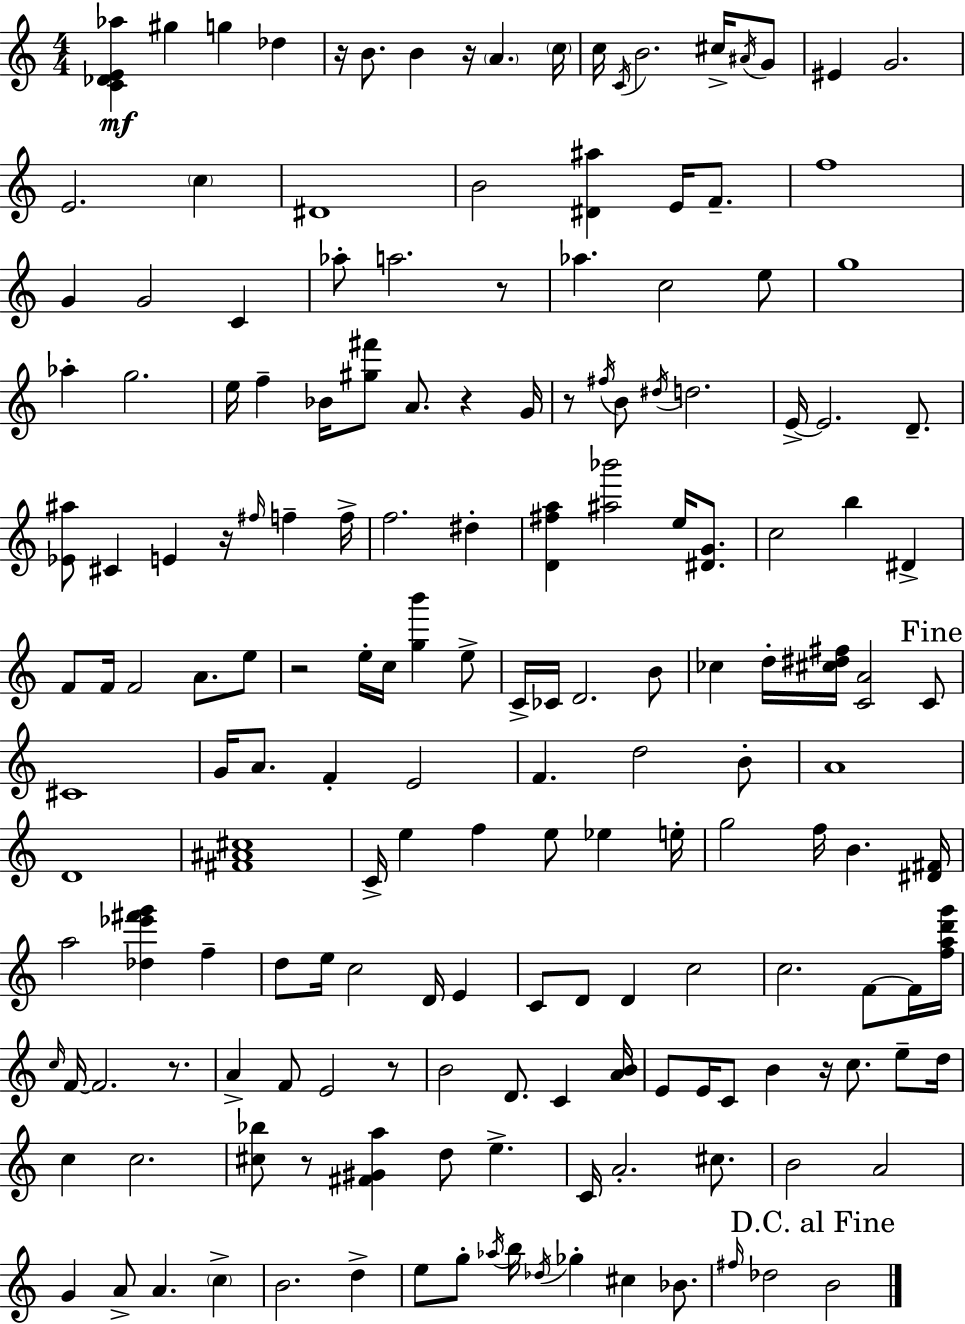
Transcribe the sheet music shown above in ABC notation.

X:1
T:
M:4/4
L:1/8
K:C
!mf![C_DE_a]2 ^g2 =g2 _d2 | z/2 B3/2 B2 z/2 A3 c/2 | c/2 {/C/2} B6 !accent!^c/2 {/^A/2} G | ^E2 G6 |
E6 c2 | ^D8 | B4 [^D^a]2 E/2 !tenuto!F3/2 | f8 |
G2 G4 C2 | ._a =a6 z | _a3 c4 e | g8 |
._a2 g6 | e/2 !tenuto!f2 _B/2 [^g^f'] A3/2 z2 =G/2 | z {/^f/2} B {/^d/2} =d6 | !accent!E/2- E6 !tenuto!D3/2 |
[_E^a] ^C2 =E2 z/2 {^f/2} !tenuto!=f2 !accent!=f/2 | f6 .^d2 | [D^fa]2 [^a_b']4 e/2 [^DG]3/2 | c4 b2 !accent!^D2 |
F F/2 F4 A3/2 e | z4 .e/2 c/2 [gb']2 !accent!e | !accent!C/2 _C/2 D6 B | _c2 .d/2 [^c^d^f]/2 [=CA]4 =C "^Fine"|
^C8 | G/2 A3/2 .F2 E4 | F3 d4 .B | A8 |
D8 | [^F^A^c]8 | !accent!C/2 e2 f2 e _e2 .=e/2 | g4 f/2 B3 [^D^F]/2 |
a4 [_d_e'^f'g']2 !tenuto!=f2 | d e/2 c4 D/2 E2 | C D D2 c4 | c6 F- F/2 [fad'g']/2 |
{c/2} F/2- F6 z3/2 | !accent!A2 F E4 z | B4 D3/2 C2 [AB]/2 | E E/2 C B2 z/2 c3/2 !tenuto!e d/2 |
c2 c6 | [^c_b] z [^F^Ga]2 d !accent!e3 | C/2 .A6 ^c3/2 | B4 A4 |
G2 !accent!A A3 !accent!c2 | B6 !accent!d2 | e .g {/_a/2} b/2 {/_d/2} ._g2 ^c2 _B3/2 | {^f/2} _d4 B4 "^D.C. al Fine"|]